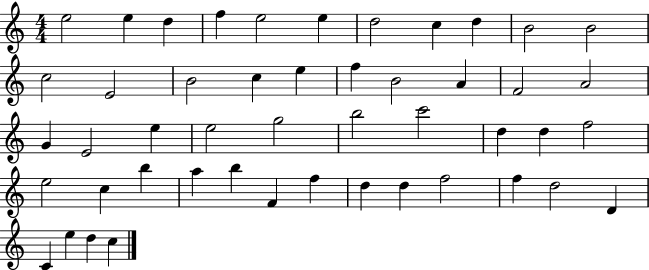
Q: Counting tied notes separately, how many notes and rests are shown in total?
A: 48